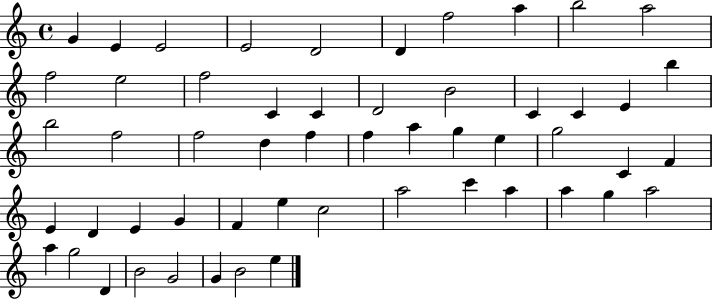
X:1
T:
M:C
L:1/8
K:C
G2 E2 E4 | E4 D4 | D2 f4 a2 | b4 a4 |
f4 e4 | f4 C2 C2 | D4 B4 | C2 C2 E2 b2 |
b4 f4 | f4 d2 f2 | f2 a2 g2 e2 | g4 C2 F2 |
E2 D2 E2 G2 | F2 e2 c4 | a4 c'2 a2 | a2 g2 a4 |
a2 g4 D2 | B4 G4 | G2 B4 e2 |]